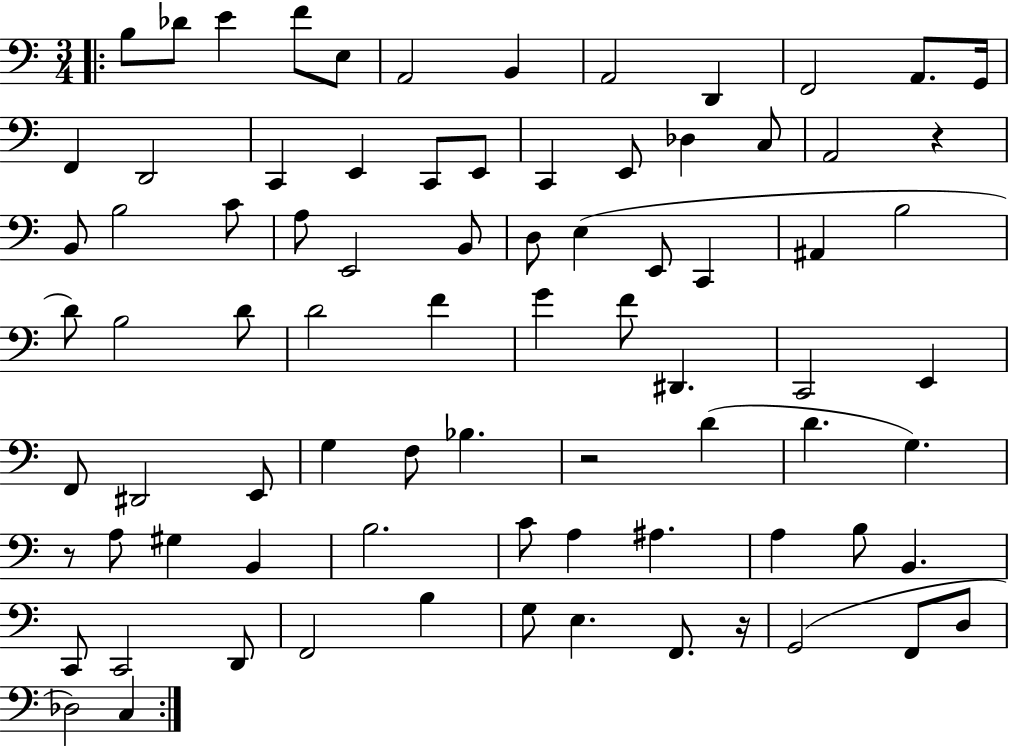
{
  \clef bass
  \numericTimeSignature
  \time 3/4
  \key c \major
  \repeat volta 2 { \bar ".|:" b8 des'8 e'4 f'8 e8 | a,2 b,4 | a,2 d,4 | f,2 a,8. g,16 | \break f,4 d,2 | c,4 e,4 c,8 e,8 | c,4 e,8 des4 c8 | a,2 r4 | \break b,8 b2 c'8 | a8 e,2 b,8 | d8 e4( e,8 c,4 | ais,4 b2 | \break d'8) b2 d'8 | d'2 f'4 | g'4 f'8 dis,4. | c,2 e,4 | \break f,8 dis,2 e,8 | g4 f8 bes4. | r2 d'4( | d'4. g4.) | \break r8 a8 gis4 b,4 | b2. | c'8 a4 ais4. | a4 b8 b,4. | \break c,8 c,2 d,8 | f,2 b4 | g8 e4. f,8. r16 | g,2( f,8 d8 | \break des2) c4 | }
}